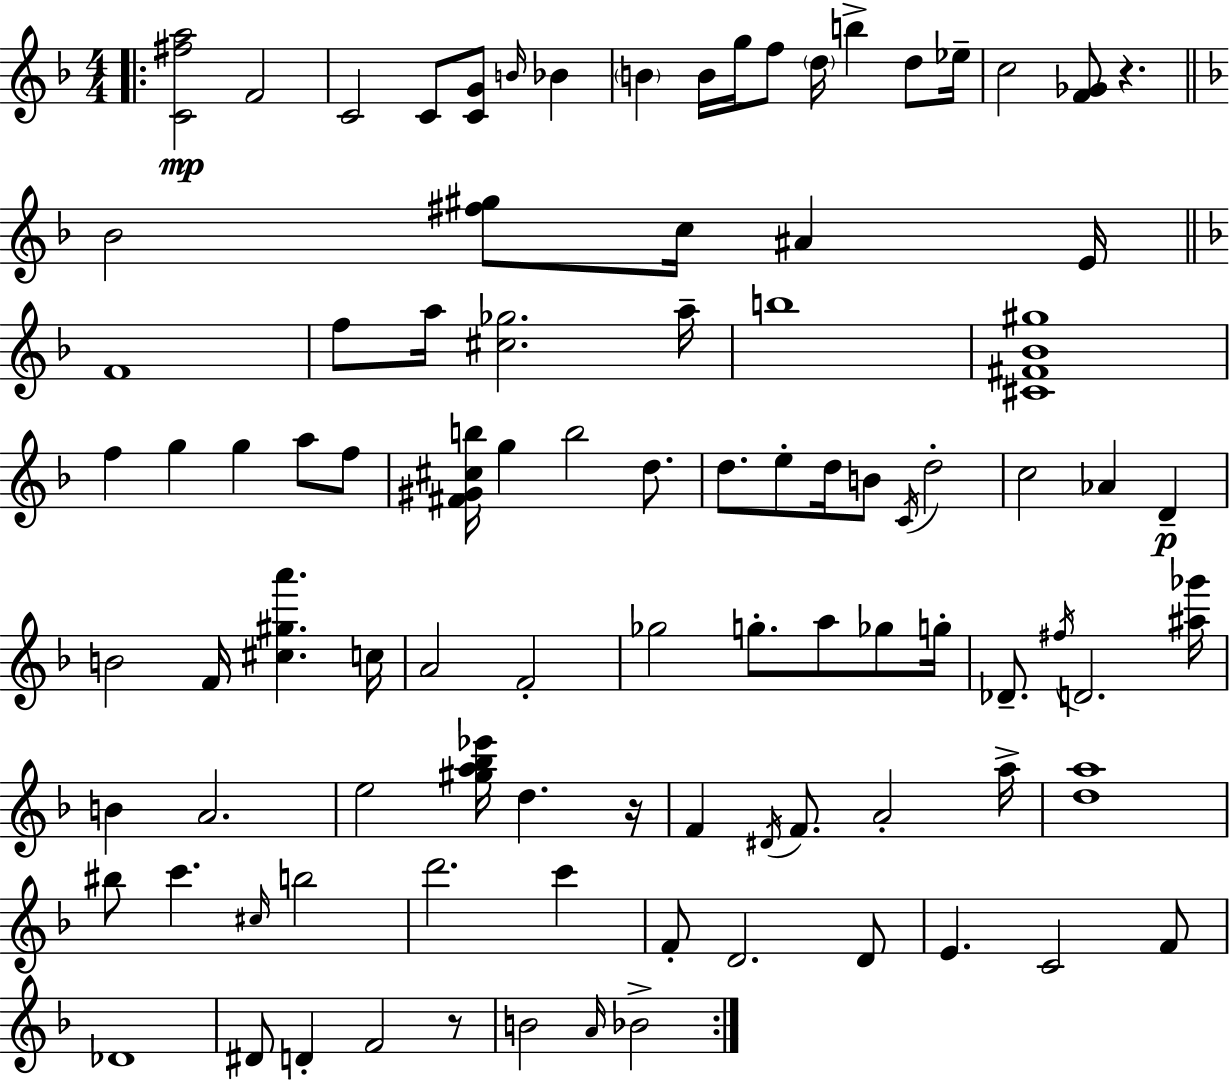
X:1
T:
M:4/4
L:1/8
K:F
|: !mp![C^fa]4 =F4 | C4 C [CG] {=B/2} _B2 | =B2 =B/2 g/2 f d/2 !accent!=b2 d !tenuto!_e/2 | c4 [F_G] z3 ||
K:F
B4 [^f^g] c/2 ^A2 E/2 ||
K:Dm
F8 | f a/2 [^c_g]6 !tenuto!a/2 | =b8 | [^C^FB^g]8 |
f2 g2 g2 a f | [^F^G^c=b]/2 =g2 =b4 d3/2 | d3/2 .e d/2 =B {/C/2} .d4 | c4 _A2 !p!!tenuto!D2 |
=B4 F/2 [^c^ga']3 =c/2 | A4 .F4 | _g4 .=g3/2 a _g .=g/2 | !tenuto!_D3/2 {/^f/2} =D6 [^a_g']/2 |
=B2 A6 | e4 [^gab_e']/2 d3 z/2 | F2 {/^D/2} F3/2 .A4 !accent!a/2 | [da]8 |
^b c'3 {^c/2} =b4 | d'6 c'2 | .F D6 D | E3 C4 F |
_D8 | ^D .=D2 F4 z | =B4 {A/2} !accent!_B4 :|